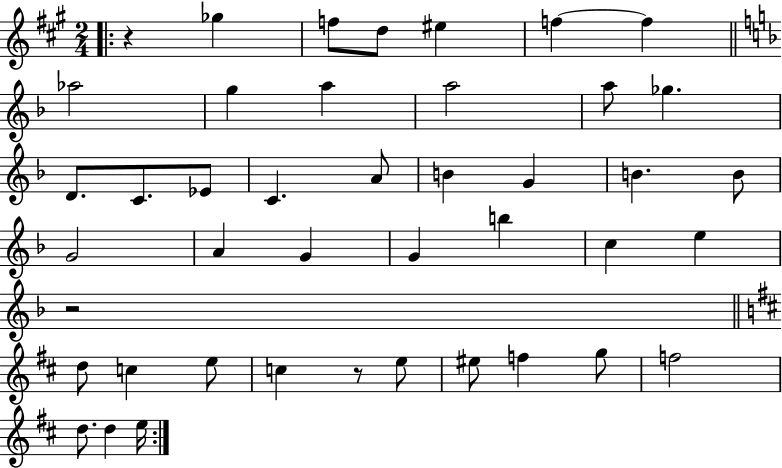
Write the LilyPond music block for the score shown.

{
  \clef treble
  \numericTimeSignature
  \time 2/4
  \key a \major
  \repeat volta 2 { \bar ".|:" r4 ges''4 | f''8 d''8 eis''4 | f''4~ f''4 | \bar "||" \break \key f \major aes''2 | g''4 a''4 | a''2 | a''8 ges''4. | \break d'8. c'8. ees'8 | c'4. a'8 | b'4 g'4 | b'4. b'8 | \break g'2 | a'4 g'4 | g'4 b''4 | c''4 e''4 | \break r2 | \bar "||" \break \key b \minor d''8 c''4 e''8 | c''4 r8 e''8 | eis''8 f''4 g''8 | f''2 | \break d''8. d''4 e''16 | }
}